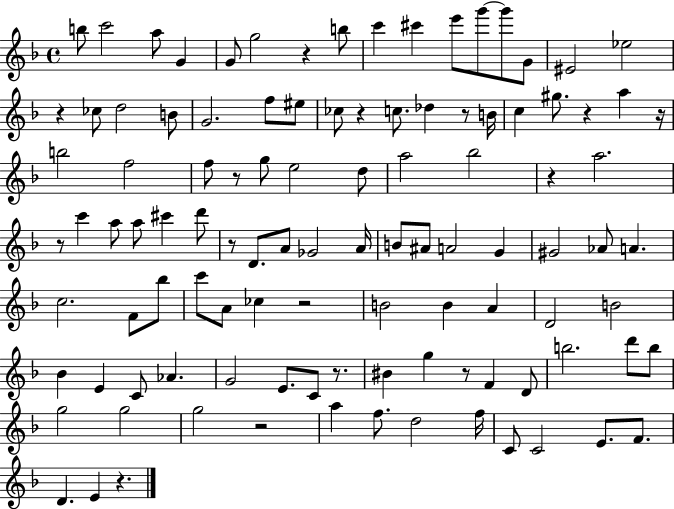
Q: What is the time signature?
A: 4/4